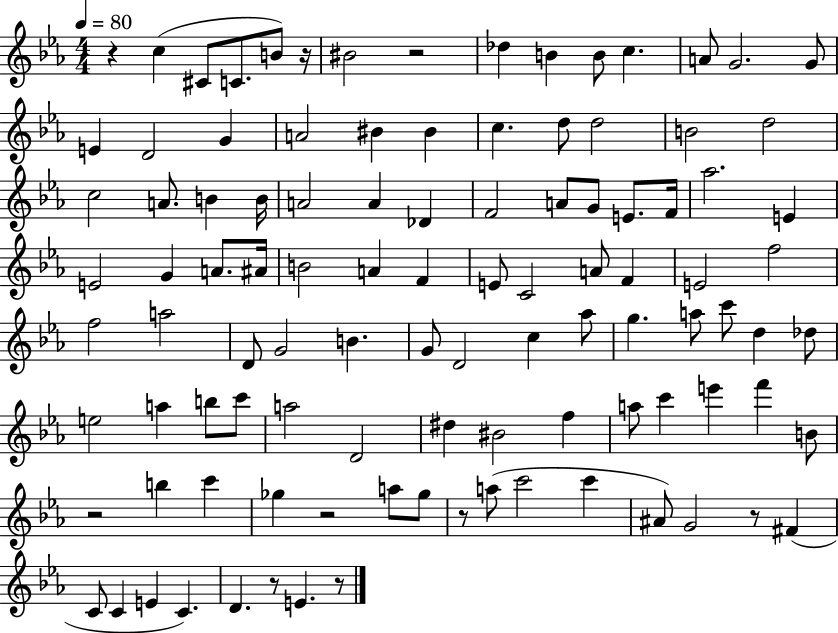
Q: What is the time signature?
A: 4/4